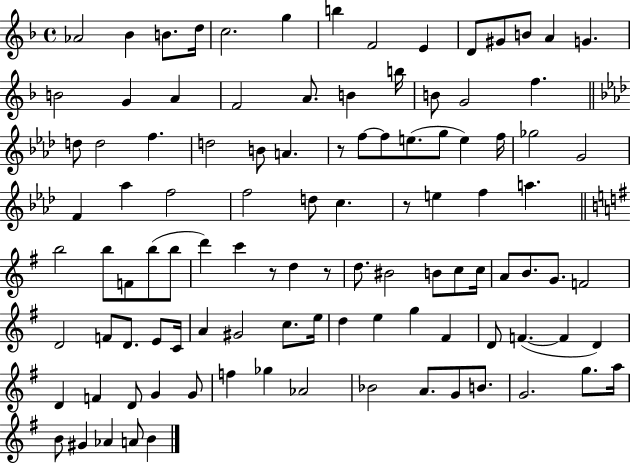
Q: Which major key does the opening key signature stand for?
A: F major